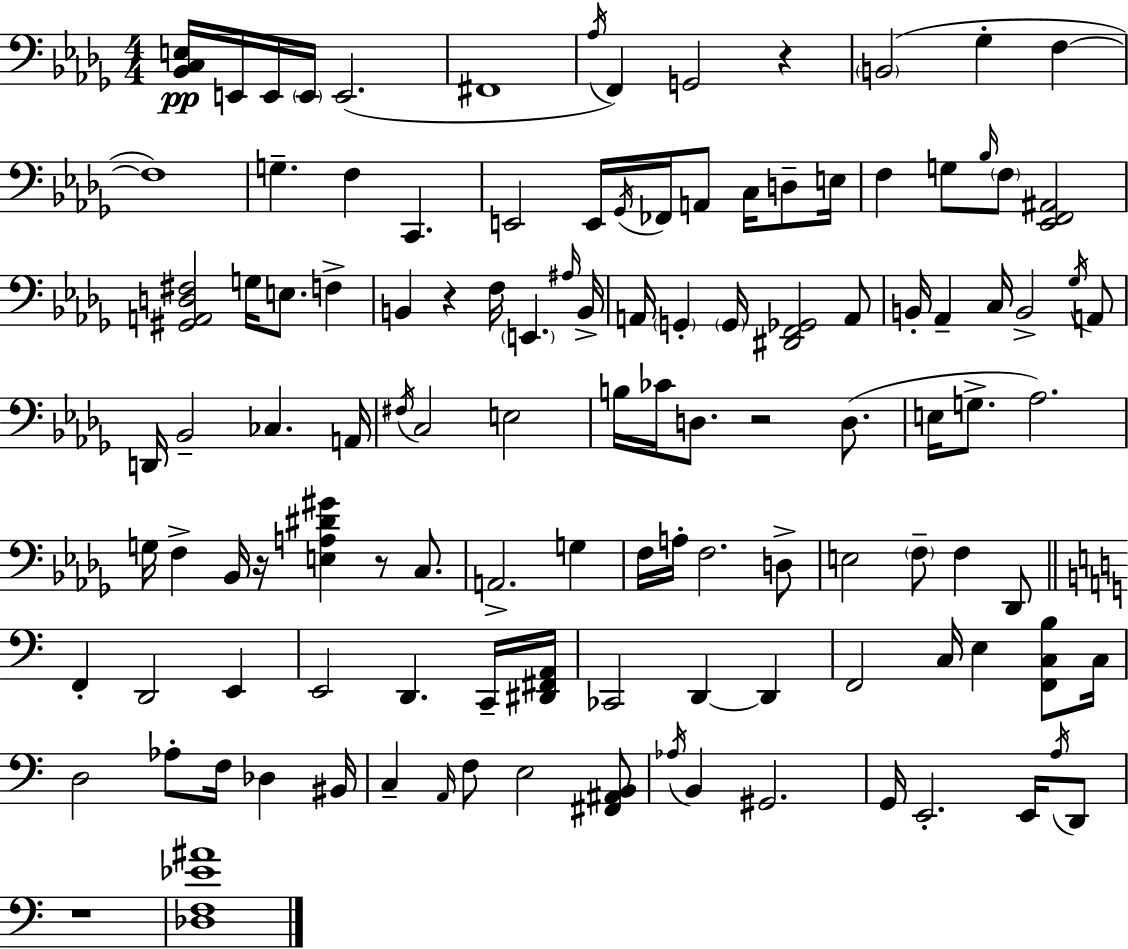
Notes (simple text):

[Bb2,C3,E3]/s E2/s E2/s E2/s E2/h. F#2/w {Ab3/s} F2/q G2/h R/q B2/h Gb3/q F3/q F3/w G3/q. F3/q C2/q. E2/h E2/s {Gb2/s} Fb2/s A2/e C3/s D3/e E3/s F3/q G3/e {Bb3/s} F3/e [Eb2,F2,A#2]/h [G#2,A2,D3,F#3]/h G3/s E3/e. F3/q B2/q R/q F3/s E2/q. {A#3/s} B2/s A2/s G2/q G2/s [D#2,F2,Gb2]/h A2/e B2/s Ab2/q C3/s B2/h {Gb3/s} A2/e D2/s Bb2/h Cb3/q. A2/s {F#3/s} C3/h E3/h B3/s Cb4/s D3/e. R/h D3/e. E3/s G3/e. Ab3/h. G3/s F3/q Bb2/s R/s [E3,A3,D#4,G#4]/q R/e C3/e. A2/h. G3/q F3/s A3/s F3/h. D3/e E3/h F3/e F3/q Db2/e F2/q D2/h E2/q E2/h D2/q. C2/s [D#2,F#2,A2]/s Cb2/h D2/q D2/q F2/h C3/s E3/q [F2,C3,B3]/e C3/s D3/h Ab3/e F3/s Db3/q B#2/s C3/q {A2/s} F3/e E3/h [F#2,A#2,B2]/e {Ab3/s} B2/q G#2/h. G2/s E2/h. E2/s {A3/s} D2/e R/w [Db3,F3,Eb4,A#4]/w